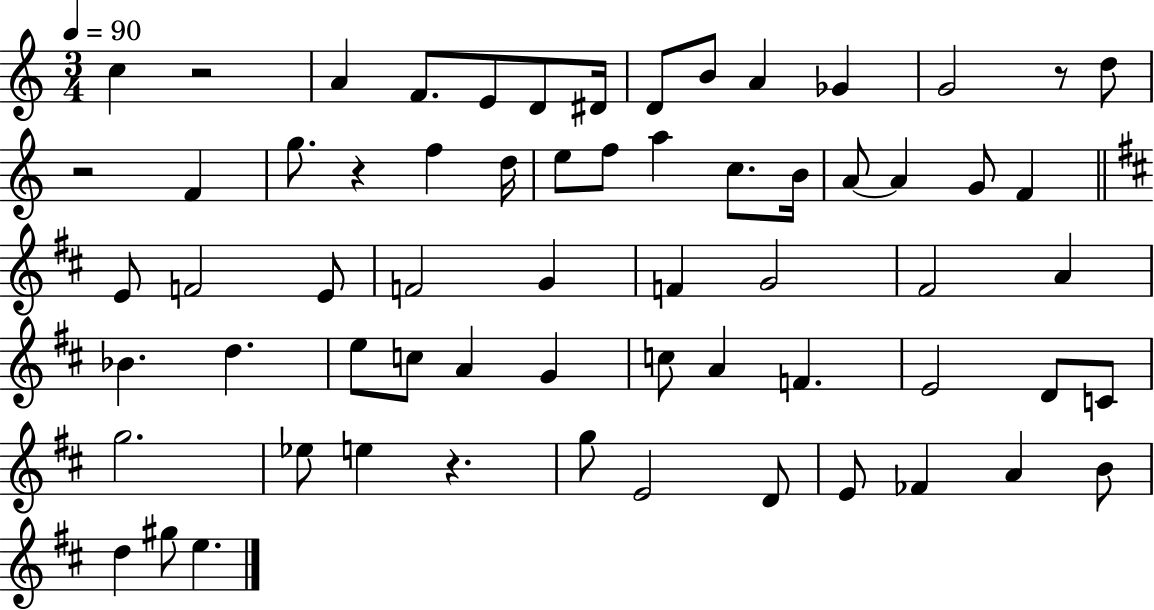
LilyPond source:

{
  \clef treble
  \numericTimeSignature
  \time 3/4
  \key c \major
  \tempo 4 = 90
  c''4 r2 | a'4 f'8. e'8 d'8 dis'16 | d'8 b'8 a'4 ges'4 | g'2 r8 d''8 | \break r2 f'4 | g''8. r4 f''4 d''16 | e''8 f''8 a''4 c''8. b'16 | a'8~ a'4 g'8 f'4 | \break \bar "||" \break \key d \major e'8 f'2 e'8 | f'2 g'4 | f'4 g'2 | fis'2 a'4 | \break bes'4. d''4. | e''8 c''8 a'4 g'4 | c''8 a'4 f'4. | e'2 d'8 c'8 | \break g''2. | ees''8 e''4 r4. | g''8 e'2 d'8 | e'8 fes'4 a'4 b'8 | \break d''4 gis''8 e''4. | \bar "|."
}